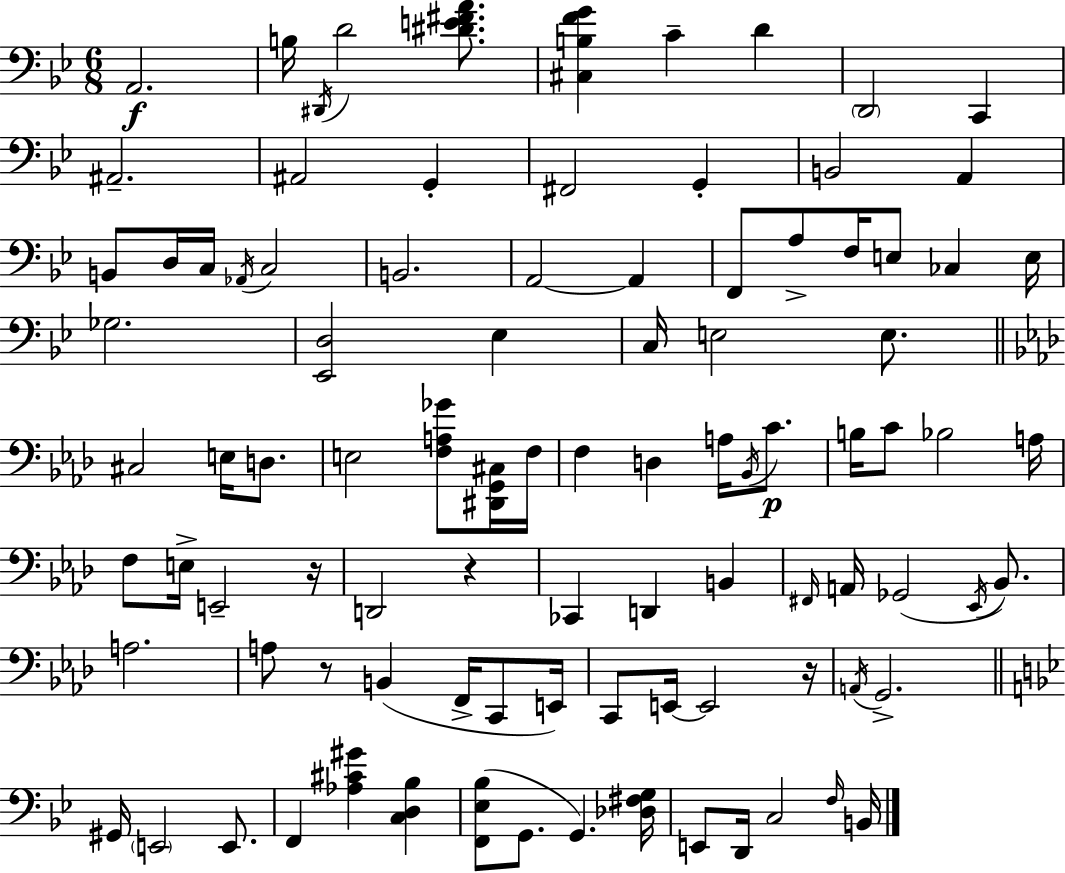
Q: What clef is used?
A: bass